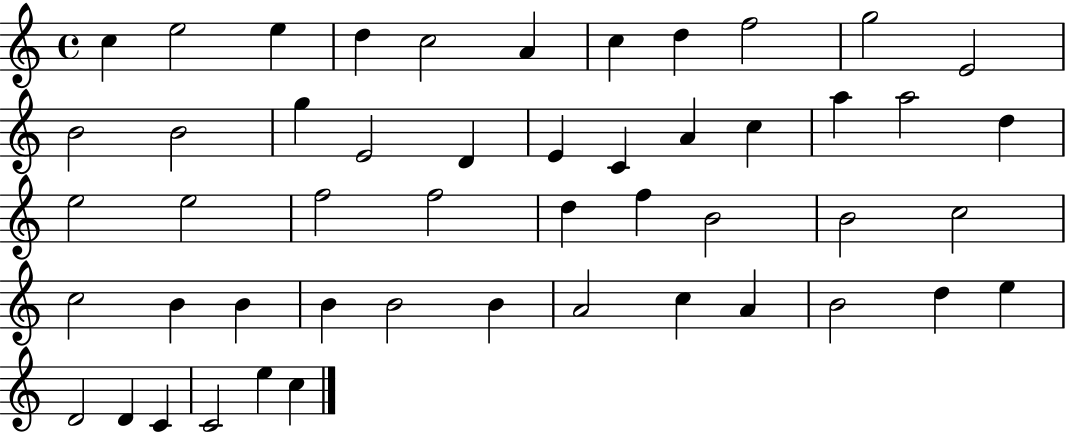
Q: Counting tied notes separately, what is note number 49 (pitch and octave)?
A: E5